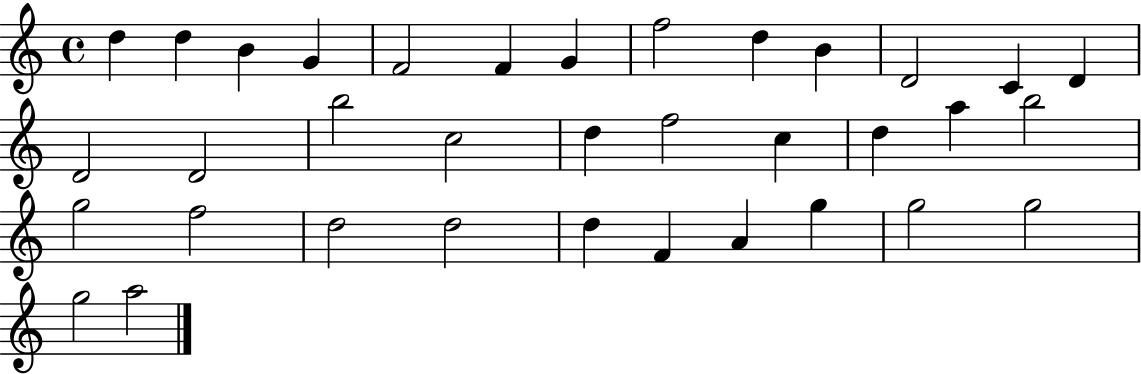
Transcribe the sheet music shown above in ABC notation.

X:1
T:
M:C
L:1/8
K:C
d2 d2 B2 G2 | F4 F2 G2 | f4 d2 B2 | D4 C2 D2 |
D4 D4 | b4 c4 | d2 f4 c2 | d2 a2 b4 |
g4 f4 | d4 d4 | d2 F2 A2 g2 | g4 g4 |
g4 a4 |]